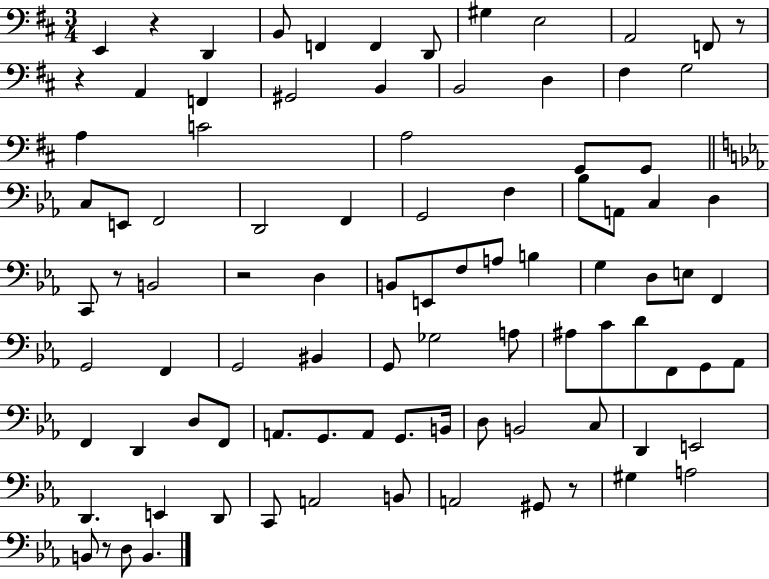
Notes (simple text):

E2/q R/q D2/q B2/e F2/q F2/q D2/e G#3/q E3/h A2/h F2/e R/e R/q A2/q F2/q G#2/h B2/q B2/h D3/q F#3/q G3/h A3/q C4/h A3/h G2/e G2/e C3/e E2/e F2/h D2/h F2/q G2/h F3/q Bb3/e A2/e C3/q D3/q C2/e R/e B2/h R/h D3/q B2/e E2/e F3/e A3/e B3/q G3/q D3/e E3/e F2/q G2/h F2/q G2/h B#2/q G2/e Gb3/h A3/e A#3/e C4/e D4/e F2/e G2/e Ab2/e F2/q D2/q D3/e F2/e A2/e. G2/e. A2/e G2/e. B2/s D3/e B2/h C3/e D2/q E2/h D2/q. E2/q D2/e C2/e A2/h B2/e A2/h G#2/e R/e G#3/q A3/h B2/e R/e D3/e B2/q.